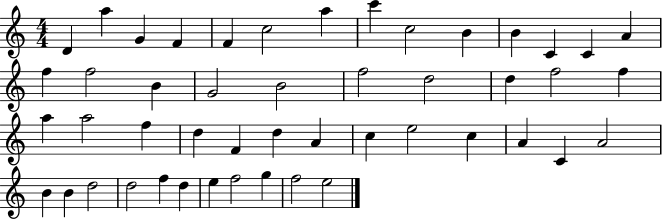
{
  \clef treble
  \numericTimeSignature
  \time 4/4
  \key c \major
  d'4 a''4 g'4 f'4 | f'4 c''2 a''4 | c'''4 c''2 b'4 | b'4 c'4 c'4 a'4 | \break f''4 f''2 b'4 | g'2 b'2 | f''2 d''2 | d''4 f''2 f''4 | \break a''4 a''2 f''4 | d''4 f'4 d''4 a'4 | c''4 e''2 c''4 | a'4 c'4 a'2 | \break b'4 b'4 d''2 | d''2 f''4 d''4 | e''4 f''2 g''4 | f''2 e''2 | \break \bar "|."
}